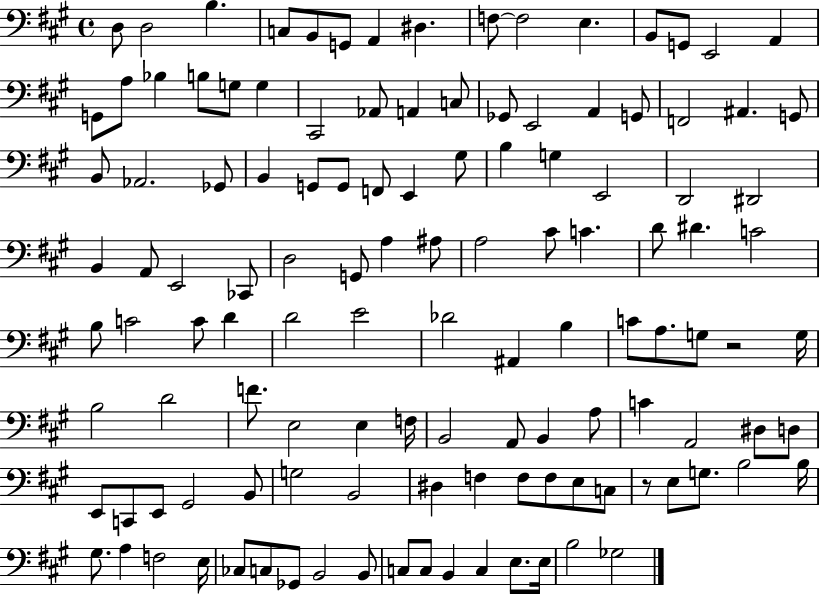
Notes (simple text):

D3/e D3/h B3/q. C3/e B2/e G2/e A2/q D#3/q. F3/e F3/h E3/q. B2/e G2/e E2/h A2/q G2/e A3/e Bb3/q B3/e G3/e G3/q C#2/h Ab2/e A2/q C3/e Gb2/e E2/h A2/q G2/e F2/h A#2/q. G2/e B2/e Ab2/h. Gb2/e B2/q G2/e G2/e F2/e E2/q G#3/e B3/q G3/q E2/h D2/h D#2/h B2/q A2/e E2/h Cb2/e D3/h G2/e A3/q A#3/e A3/h C#4/e C4/q. D4/e D#4/q. C4/h B3/e C4/h C4/e D4/q D4/h E4/h Db4/h A#2/q B3/q C4/e A3/e. G3/e R/h G3/s B3/h D4/h F4/e. E3/h E3/q F3/s B2/h A2/e B2/q A3/e C4/q A2/h D#3/e D3/e E2/e C2/e E2/e G#2/h B2/e G3/h B2/h D#3/q F3/q F3/e F3/e E3/e C3/e R/e E3/e G3/e. B3/h B3/s G#3/e. A3/q F3/h E3/s Cb3/e C3/e Gb2/e B2/h B2/e C3/e C3/e B2/q C3/q E3/e. E3/s B3/h Gb3/h